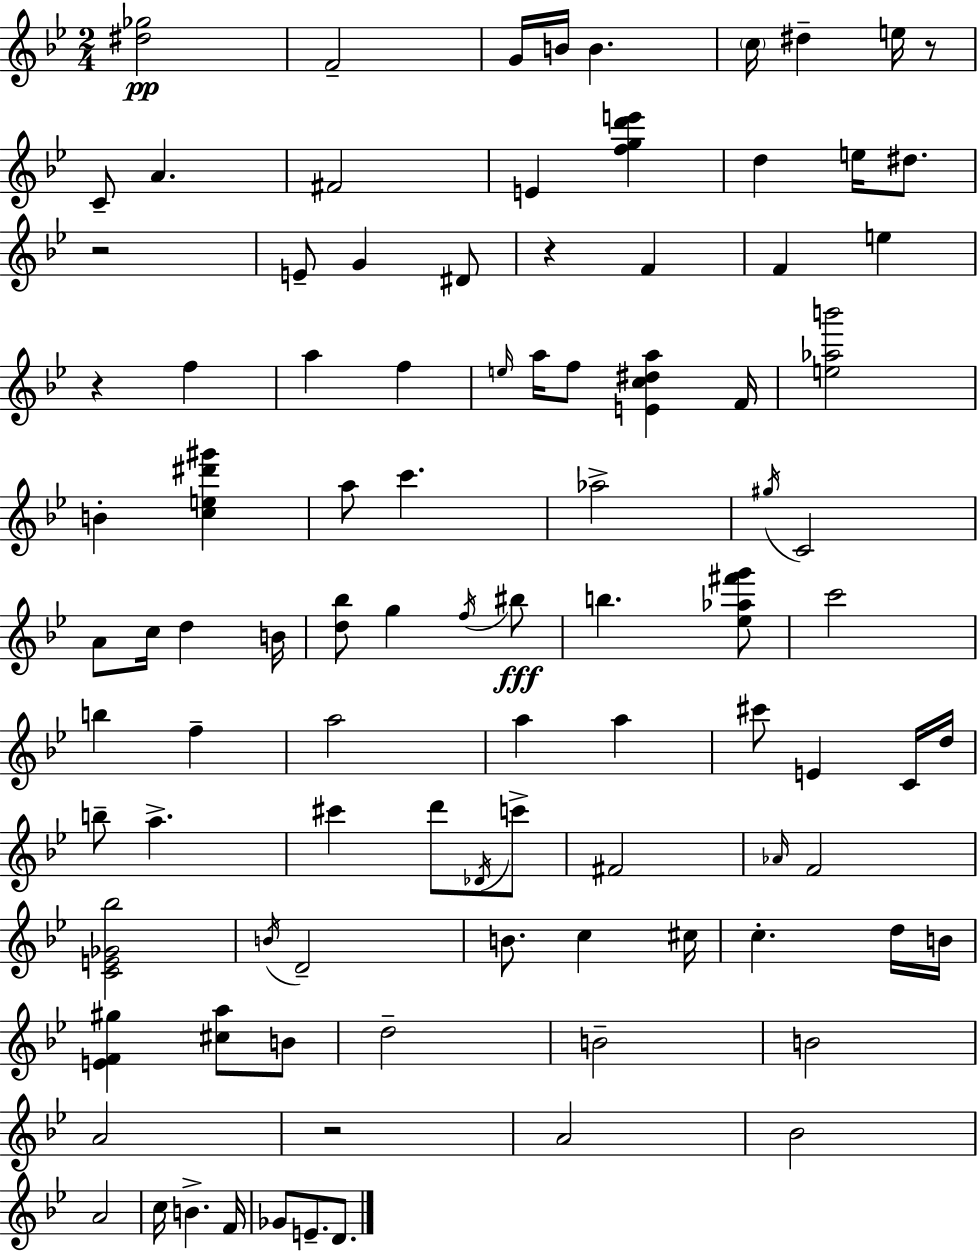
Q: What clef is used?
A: treble